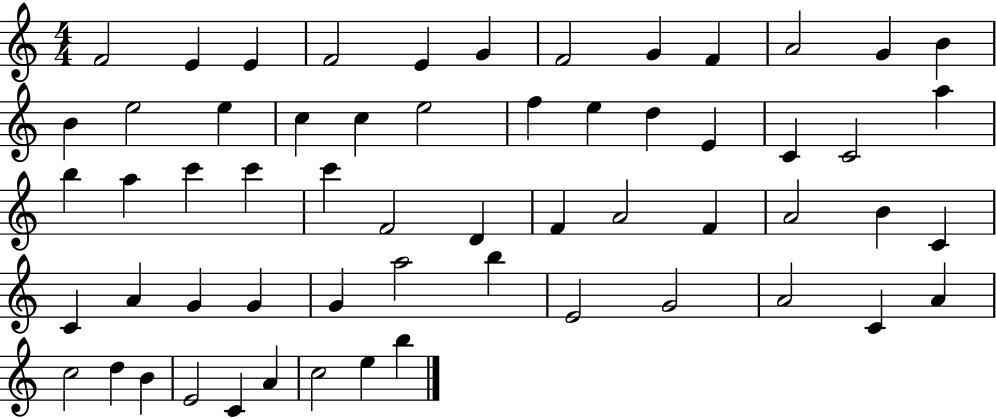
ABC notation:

X:1
T:
M:4/4
L:1/8
K:C
F4 E2 E2 | F4 E2 G2 | F4 G2 F2 | A4 G2 B2 |
B2 e4 e2 | c2 c2 e4 | f2 e2 d2 E2 | C2 C4 a2 |
b2 a2 c'2 c'2 | c'2 F4 D2 | F2 A4 F2 | A4 B2 C2 |
C2 A2 G2 G2 | G2 a4 b2 | E4 G4 | A4 C2 A2 |
c4 d2 B2 | E4 C2 A2 | c4 e2 b2 |]